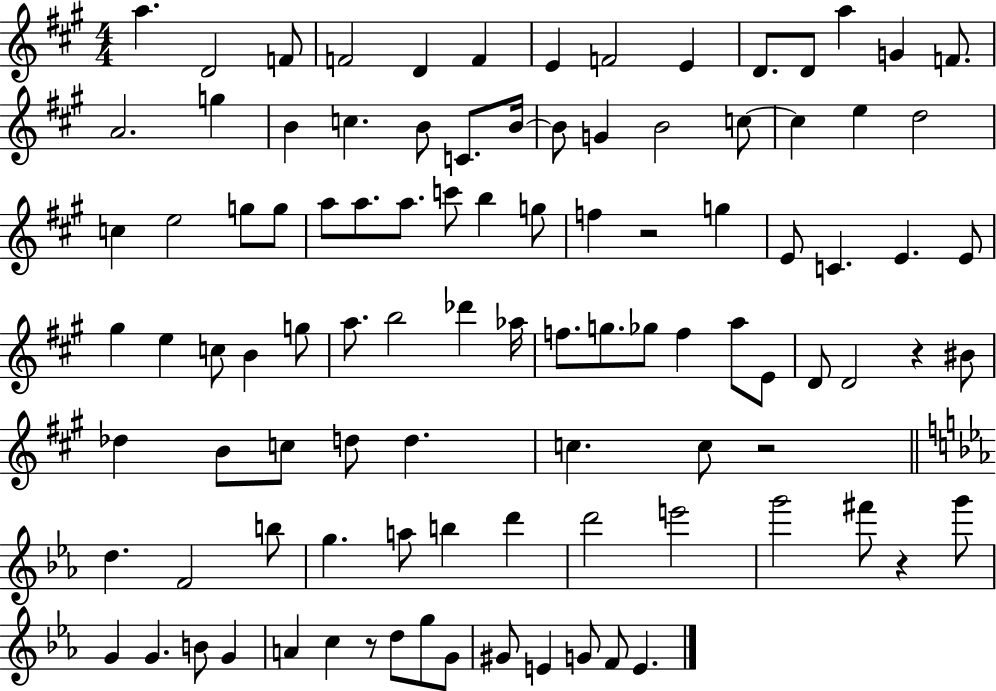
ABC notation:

X:1
T:
M:4/4
L:1/8
K:A
a3 D4 =F | =F4 D2 =F2 | E2 =F4 E2 | D3/2 D a2 =G2 =F3/2 |
A6 =g2 | B2 =c3 B =C3/2 B/2- | B =G2 B4 =c- | =c2 e2 d4 |
=c2 e4 =g =g | a a3/2 a3/2 =c' b2 =g | =f2 z4 =g2 | E =C3 E3 E |
g2 e2 =c B2 =g | a3/2 b4 _d'2 _a/2 | =f3/2 =g3/2 _g =f2 a E | D D4 z2 ^B |
_d2 B =c =d =d3 | =c3 =c z4 ||
K:Eb
d3 F4 =b | g3 =a =b2 d'2 | d'4 =e'4 | g'4 ^f' z2 g' |
G2 G3 =B G2 | =A2 c2 z d g G | ^G =E2 =G F =E3 |]